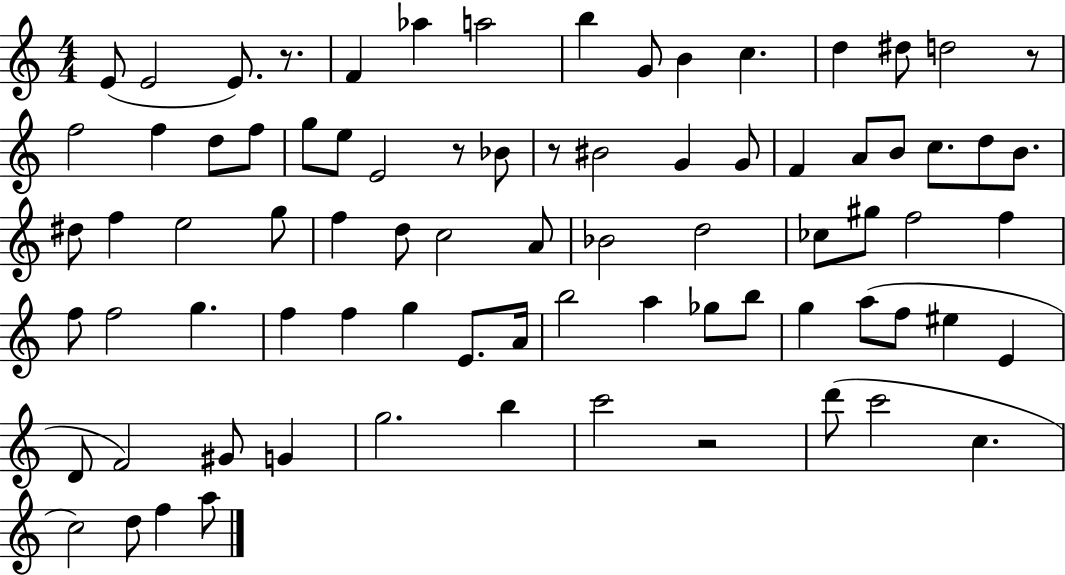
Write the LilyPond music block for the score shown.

{
  \clef treble
  \numericTimeSignature
  \time 4/4
  \key c \major
  e'8( e'2 e'8.) r8. | f'4 aes''4 a''2 | b''4 g'8 b'4 c''4. | d''4 dis''8 d''2 r8 | \break f''2 f''4 d''8 f''8 | g''8 e''8 e'2 r8 bes'8 | r8 bis'2 g'4 g'8 | f'4 a'8 b'8 c''8. d''8 b'8. | \break dis''8 f''4 e''2 g''8 | f''4 d''8 c''2 a'8 | bes'2 d''2 | ces''8 gis''8 f''2 f''4 | \break f''8 f''2 g''4. | f''4 f''4 g''4 e'8. a'16 | b''2 a''4 ges''8 b''8 | g''4 a''8( f''8 eis''4 e'4 | \break d'8 f'2) gis'8 g'4 | g''2. b''4 | c'''2 r2 | d'''8( c'''2 c''4. | \break c''2) d''8 f''4 a''8 | \bar "|."
}